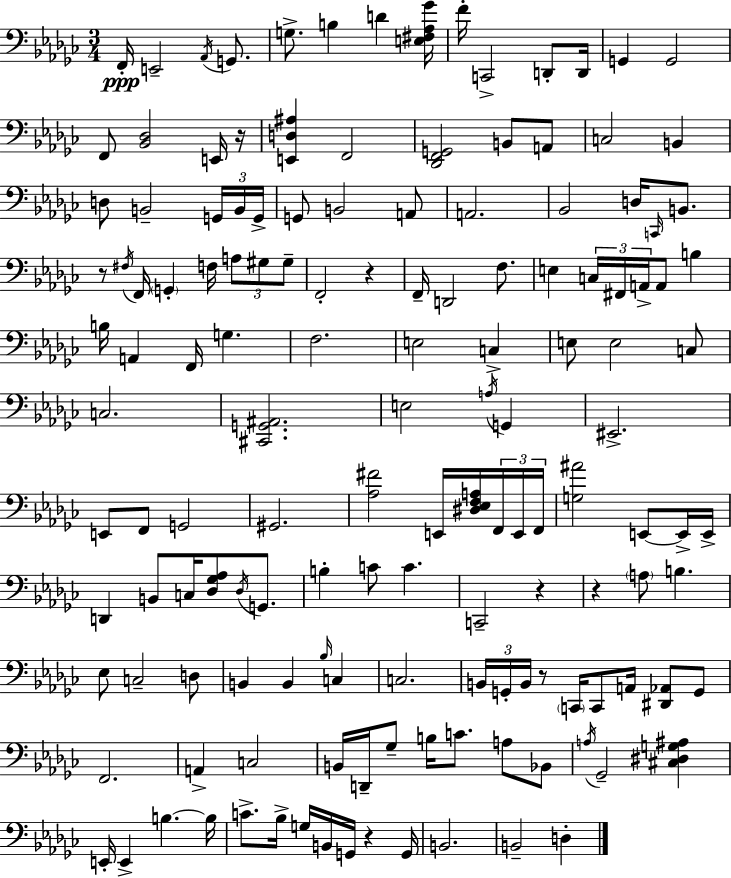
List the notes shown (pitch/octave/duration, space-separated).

F2/s E2/h {Ab2/s} G2/e. G3/e. B3/q D4/q [E3,F#3,Ab3,Gb4]/s F4/s C2/h D2/e D2/s G2/q G2/h F2/e [Bb2,Db3]/h E2/s R/s [E2,D3,A#3]/q F2/h [Db2,F2,G2]/h B2/e A2/e C3/h B2/q D3/e B2/h 3(G2/s B2/s G2/s) G2/e B2/h A2/e A2/h. Bb2/h D3/s {C2/s} B2/e. R/e {F#3/s} F2/s G2/q F3/s 3(A3/e G#3/e G#3/e) F2/h R/q F2/s D2/h F3/e. E3/q 3(C3/s F#2/s A2/s) A2/e B3/q B3/s A2/q F2/s G3/q. F3/h. E3/h C3/q E3/e E3/h C3/e C3/h. [C#2,G2,A#2]/h. E3/h {A3/s} G2/q E#2/h. E2/e F2/e G2/h G#2/h. [Ab3,F#4]/h E2/s [D#3,Eb3,F3,A3]/s 3(F2/s E2/s F2/s) [G3,A#4]/h E2/e E2/s E2/s D2/q B2/e C3/s [Db3,Gb3,Ab3]/e {Db3/s} G2/e. B3/q C4/e C4/q. C2/h R/q R/q A3/e B3/q. Eb3/e C3/h D3/e B2/q B2/q {Bb3/s} C3/q C3/h. 3(B2/s G2/s B2/s) R/e C2/s C2/e A2/s [D#2,Ab2]/e G2/e F2/h. A2/q C3/h B2/s D2/s Gb3/e B3/s C4/e. A3/e Bb2/e {A3/s} Gb2/h [C#3,D#3,G3,A#3]/q E2/s E2/q B3/q. B3/s C4/e. Bb3/s G3/s B2/s G2/s R/q G2/s B2/h. B2/h D3/q